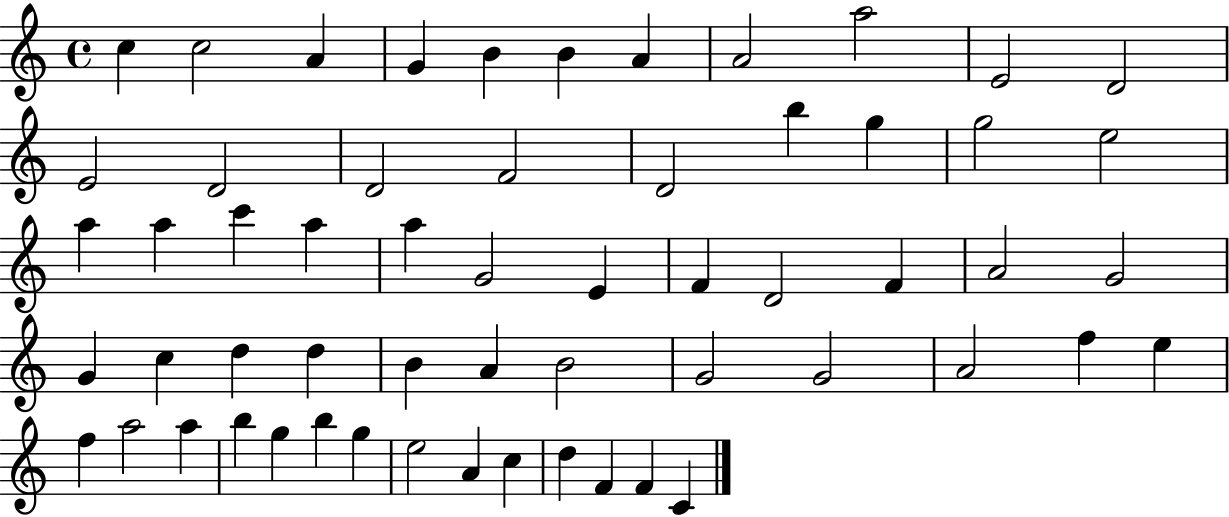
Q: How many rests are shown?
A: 0